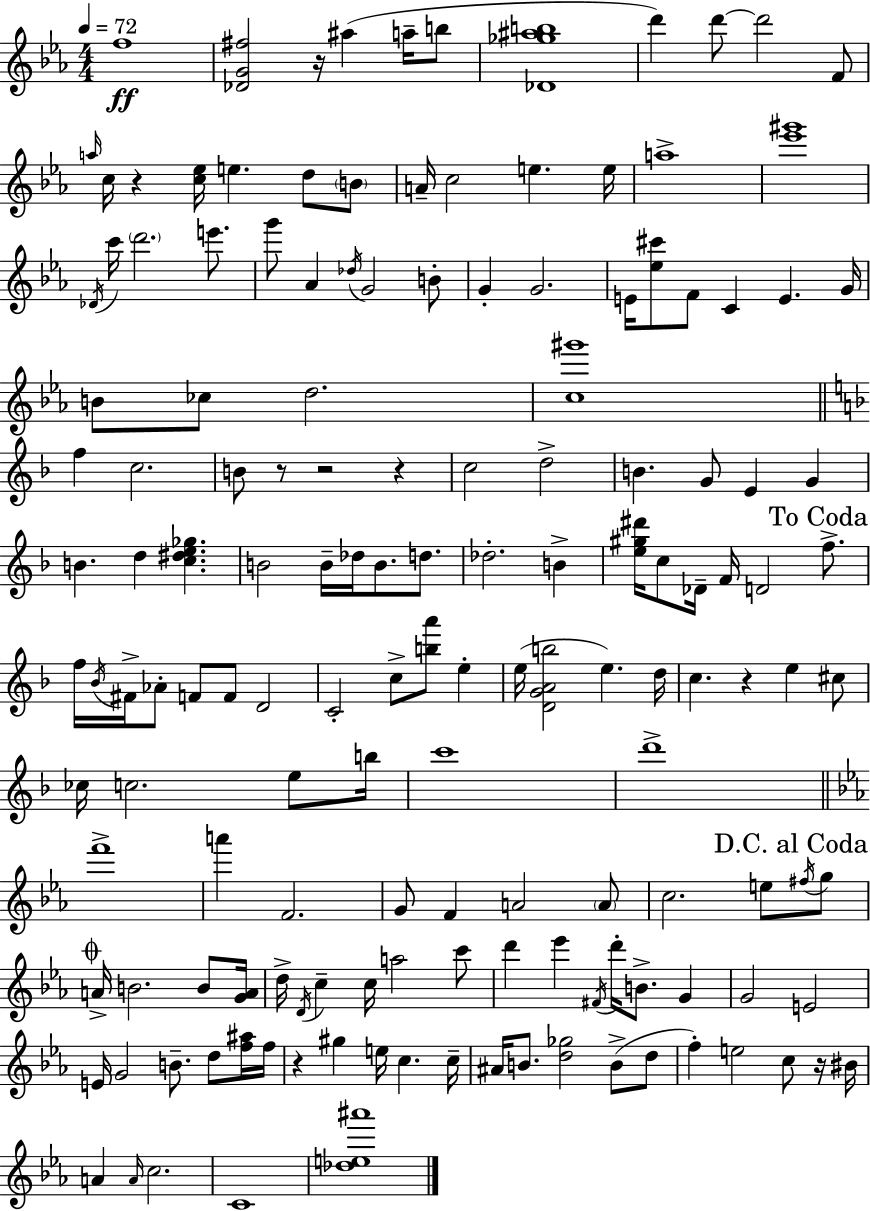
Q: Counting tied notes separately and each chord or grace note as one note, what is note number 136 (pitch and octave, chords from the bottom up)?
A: D5